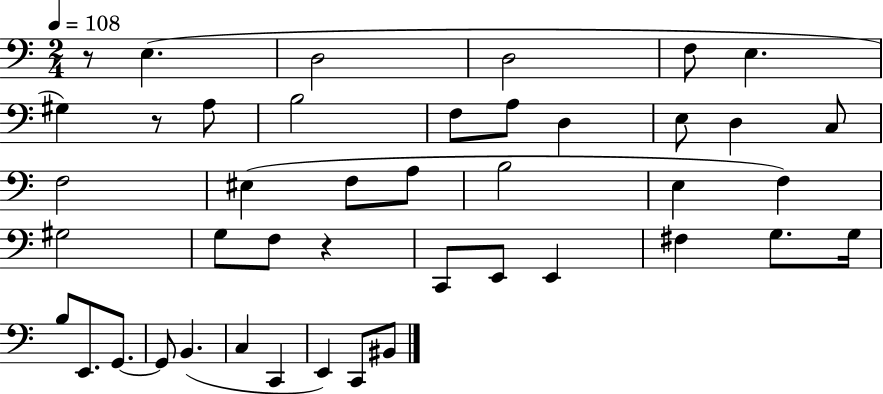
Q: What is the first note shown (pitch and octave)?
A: E3